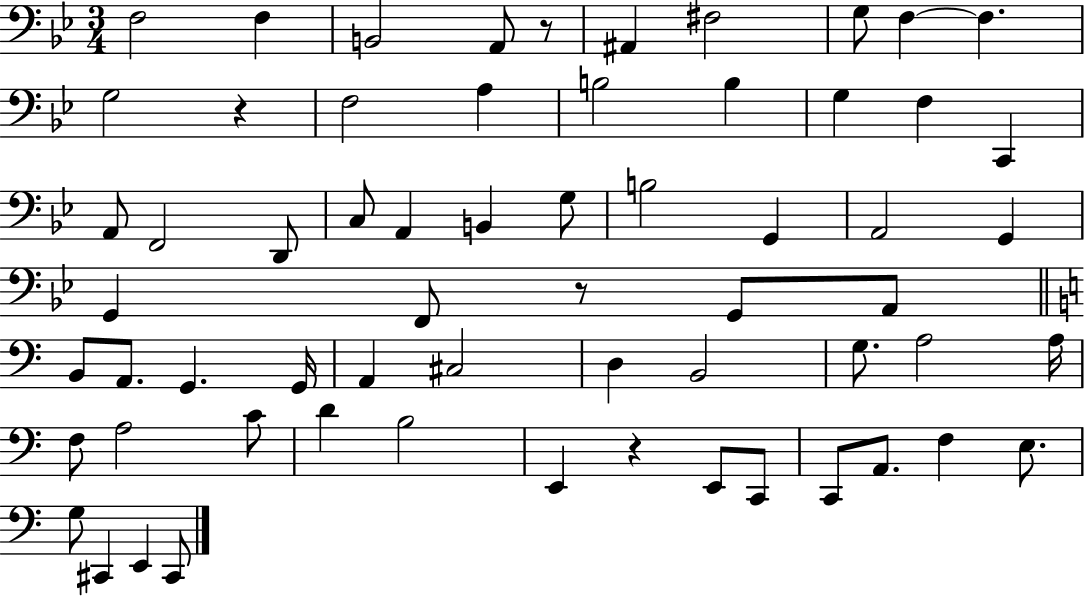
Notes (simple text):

F3/h F3/q B2/h A2/e R/e A#2/q F#3/h G3/e F3/q F3/q. G3/h R/q F3/h A3/q B3/h B3/q G3/q F3/q C2/q A2/e F2/h D2/e C3/e A2/q B2/q G3/e B3/h G2/q A2/h G2/q G2/q F2/e R/e G2/e A2/e B2/e A2/e. G2/q. G2/s A2/q C#3/h D3/q B2/h G3/e. A3/h A3/s F3/e A3/h C4/e D4/q B3/h E2/q R/q E2/e C2/e C2/e A2/e. F3/q E3/e. G3/e C#2/q E2/q C#2/e